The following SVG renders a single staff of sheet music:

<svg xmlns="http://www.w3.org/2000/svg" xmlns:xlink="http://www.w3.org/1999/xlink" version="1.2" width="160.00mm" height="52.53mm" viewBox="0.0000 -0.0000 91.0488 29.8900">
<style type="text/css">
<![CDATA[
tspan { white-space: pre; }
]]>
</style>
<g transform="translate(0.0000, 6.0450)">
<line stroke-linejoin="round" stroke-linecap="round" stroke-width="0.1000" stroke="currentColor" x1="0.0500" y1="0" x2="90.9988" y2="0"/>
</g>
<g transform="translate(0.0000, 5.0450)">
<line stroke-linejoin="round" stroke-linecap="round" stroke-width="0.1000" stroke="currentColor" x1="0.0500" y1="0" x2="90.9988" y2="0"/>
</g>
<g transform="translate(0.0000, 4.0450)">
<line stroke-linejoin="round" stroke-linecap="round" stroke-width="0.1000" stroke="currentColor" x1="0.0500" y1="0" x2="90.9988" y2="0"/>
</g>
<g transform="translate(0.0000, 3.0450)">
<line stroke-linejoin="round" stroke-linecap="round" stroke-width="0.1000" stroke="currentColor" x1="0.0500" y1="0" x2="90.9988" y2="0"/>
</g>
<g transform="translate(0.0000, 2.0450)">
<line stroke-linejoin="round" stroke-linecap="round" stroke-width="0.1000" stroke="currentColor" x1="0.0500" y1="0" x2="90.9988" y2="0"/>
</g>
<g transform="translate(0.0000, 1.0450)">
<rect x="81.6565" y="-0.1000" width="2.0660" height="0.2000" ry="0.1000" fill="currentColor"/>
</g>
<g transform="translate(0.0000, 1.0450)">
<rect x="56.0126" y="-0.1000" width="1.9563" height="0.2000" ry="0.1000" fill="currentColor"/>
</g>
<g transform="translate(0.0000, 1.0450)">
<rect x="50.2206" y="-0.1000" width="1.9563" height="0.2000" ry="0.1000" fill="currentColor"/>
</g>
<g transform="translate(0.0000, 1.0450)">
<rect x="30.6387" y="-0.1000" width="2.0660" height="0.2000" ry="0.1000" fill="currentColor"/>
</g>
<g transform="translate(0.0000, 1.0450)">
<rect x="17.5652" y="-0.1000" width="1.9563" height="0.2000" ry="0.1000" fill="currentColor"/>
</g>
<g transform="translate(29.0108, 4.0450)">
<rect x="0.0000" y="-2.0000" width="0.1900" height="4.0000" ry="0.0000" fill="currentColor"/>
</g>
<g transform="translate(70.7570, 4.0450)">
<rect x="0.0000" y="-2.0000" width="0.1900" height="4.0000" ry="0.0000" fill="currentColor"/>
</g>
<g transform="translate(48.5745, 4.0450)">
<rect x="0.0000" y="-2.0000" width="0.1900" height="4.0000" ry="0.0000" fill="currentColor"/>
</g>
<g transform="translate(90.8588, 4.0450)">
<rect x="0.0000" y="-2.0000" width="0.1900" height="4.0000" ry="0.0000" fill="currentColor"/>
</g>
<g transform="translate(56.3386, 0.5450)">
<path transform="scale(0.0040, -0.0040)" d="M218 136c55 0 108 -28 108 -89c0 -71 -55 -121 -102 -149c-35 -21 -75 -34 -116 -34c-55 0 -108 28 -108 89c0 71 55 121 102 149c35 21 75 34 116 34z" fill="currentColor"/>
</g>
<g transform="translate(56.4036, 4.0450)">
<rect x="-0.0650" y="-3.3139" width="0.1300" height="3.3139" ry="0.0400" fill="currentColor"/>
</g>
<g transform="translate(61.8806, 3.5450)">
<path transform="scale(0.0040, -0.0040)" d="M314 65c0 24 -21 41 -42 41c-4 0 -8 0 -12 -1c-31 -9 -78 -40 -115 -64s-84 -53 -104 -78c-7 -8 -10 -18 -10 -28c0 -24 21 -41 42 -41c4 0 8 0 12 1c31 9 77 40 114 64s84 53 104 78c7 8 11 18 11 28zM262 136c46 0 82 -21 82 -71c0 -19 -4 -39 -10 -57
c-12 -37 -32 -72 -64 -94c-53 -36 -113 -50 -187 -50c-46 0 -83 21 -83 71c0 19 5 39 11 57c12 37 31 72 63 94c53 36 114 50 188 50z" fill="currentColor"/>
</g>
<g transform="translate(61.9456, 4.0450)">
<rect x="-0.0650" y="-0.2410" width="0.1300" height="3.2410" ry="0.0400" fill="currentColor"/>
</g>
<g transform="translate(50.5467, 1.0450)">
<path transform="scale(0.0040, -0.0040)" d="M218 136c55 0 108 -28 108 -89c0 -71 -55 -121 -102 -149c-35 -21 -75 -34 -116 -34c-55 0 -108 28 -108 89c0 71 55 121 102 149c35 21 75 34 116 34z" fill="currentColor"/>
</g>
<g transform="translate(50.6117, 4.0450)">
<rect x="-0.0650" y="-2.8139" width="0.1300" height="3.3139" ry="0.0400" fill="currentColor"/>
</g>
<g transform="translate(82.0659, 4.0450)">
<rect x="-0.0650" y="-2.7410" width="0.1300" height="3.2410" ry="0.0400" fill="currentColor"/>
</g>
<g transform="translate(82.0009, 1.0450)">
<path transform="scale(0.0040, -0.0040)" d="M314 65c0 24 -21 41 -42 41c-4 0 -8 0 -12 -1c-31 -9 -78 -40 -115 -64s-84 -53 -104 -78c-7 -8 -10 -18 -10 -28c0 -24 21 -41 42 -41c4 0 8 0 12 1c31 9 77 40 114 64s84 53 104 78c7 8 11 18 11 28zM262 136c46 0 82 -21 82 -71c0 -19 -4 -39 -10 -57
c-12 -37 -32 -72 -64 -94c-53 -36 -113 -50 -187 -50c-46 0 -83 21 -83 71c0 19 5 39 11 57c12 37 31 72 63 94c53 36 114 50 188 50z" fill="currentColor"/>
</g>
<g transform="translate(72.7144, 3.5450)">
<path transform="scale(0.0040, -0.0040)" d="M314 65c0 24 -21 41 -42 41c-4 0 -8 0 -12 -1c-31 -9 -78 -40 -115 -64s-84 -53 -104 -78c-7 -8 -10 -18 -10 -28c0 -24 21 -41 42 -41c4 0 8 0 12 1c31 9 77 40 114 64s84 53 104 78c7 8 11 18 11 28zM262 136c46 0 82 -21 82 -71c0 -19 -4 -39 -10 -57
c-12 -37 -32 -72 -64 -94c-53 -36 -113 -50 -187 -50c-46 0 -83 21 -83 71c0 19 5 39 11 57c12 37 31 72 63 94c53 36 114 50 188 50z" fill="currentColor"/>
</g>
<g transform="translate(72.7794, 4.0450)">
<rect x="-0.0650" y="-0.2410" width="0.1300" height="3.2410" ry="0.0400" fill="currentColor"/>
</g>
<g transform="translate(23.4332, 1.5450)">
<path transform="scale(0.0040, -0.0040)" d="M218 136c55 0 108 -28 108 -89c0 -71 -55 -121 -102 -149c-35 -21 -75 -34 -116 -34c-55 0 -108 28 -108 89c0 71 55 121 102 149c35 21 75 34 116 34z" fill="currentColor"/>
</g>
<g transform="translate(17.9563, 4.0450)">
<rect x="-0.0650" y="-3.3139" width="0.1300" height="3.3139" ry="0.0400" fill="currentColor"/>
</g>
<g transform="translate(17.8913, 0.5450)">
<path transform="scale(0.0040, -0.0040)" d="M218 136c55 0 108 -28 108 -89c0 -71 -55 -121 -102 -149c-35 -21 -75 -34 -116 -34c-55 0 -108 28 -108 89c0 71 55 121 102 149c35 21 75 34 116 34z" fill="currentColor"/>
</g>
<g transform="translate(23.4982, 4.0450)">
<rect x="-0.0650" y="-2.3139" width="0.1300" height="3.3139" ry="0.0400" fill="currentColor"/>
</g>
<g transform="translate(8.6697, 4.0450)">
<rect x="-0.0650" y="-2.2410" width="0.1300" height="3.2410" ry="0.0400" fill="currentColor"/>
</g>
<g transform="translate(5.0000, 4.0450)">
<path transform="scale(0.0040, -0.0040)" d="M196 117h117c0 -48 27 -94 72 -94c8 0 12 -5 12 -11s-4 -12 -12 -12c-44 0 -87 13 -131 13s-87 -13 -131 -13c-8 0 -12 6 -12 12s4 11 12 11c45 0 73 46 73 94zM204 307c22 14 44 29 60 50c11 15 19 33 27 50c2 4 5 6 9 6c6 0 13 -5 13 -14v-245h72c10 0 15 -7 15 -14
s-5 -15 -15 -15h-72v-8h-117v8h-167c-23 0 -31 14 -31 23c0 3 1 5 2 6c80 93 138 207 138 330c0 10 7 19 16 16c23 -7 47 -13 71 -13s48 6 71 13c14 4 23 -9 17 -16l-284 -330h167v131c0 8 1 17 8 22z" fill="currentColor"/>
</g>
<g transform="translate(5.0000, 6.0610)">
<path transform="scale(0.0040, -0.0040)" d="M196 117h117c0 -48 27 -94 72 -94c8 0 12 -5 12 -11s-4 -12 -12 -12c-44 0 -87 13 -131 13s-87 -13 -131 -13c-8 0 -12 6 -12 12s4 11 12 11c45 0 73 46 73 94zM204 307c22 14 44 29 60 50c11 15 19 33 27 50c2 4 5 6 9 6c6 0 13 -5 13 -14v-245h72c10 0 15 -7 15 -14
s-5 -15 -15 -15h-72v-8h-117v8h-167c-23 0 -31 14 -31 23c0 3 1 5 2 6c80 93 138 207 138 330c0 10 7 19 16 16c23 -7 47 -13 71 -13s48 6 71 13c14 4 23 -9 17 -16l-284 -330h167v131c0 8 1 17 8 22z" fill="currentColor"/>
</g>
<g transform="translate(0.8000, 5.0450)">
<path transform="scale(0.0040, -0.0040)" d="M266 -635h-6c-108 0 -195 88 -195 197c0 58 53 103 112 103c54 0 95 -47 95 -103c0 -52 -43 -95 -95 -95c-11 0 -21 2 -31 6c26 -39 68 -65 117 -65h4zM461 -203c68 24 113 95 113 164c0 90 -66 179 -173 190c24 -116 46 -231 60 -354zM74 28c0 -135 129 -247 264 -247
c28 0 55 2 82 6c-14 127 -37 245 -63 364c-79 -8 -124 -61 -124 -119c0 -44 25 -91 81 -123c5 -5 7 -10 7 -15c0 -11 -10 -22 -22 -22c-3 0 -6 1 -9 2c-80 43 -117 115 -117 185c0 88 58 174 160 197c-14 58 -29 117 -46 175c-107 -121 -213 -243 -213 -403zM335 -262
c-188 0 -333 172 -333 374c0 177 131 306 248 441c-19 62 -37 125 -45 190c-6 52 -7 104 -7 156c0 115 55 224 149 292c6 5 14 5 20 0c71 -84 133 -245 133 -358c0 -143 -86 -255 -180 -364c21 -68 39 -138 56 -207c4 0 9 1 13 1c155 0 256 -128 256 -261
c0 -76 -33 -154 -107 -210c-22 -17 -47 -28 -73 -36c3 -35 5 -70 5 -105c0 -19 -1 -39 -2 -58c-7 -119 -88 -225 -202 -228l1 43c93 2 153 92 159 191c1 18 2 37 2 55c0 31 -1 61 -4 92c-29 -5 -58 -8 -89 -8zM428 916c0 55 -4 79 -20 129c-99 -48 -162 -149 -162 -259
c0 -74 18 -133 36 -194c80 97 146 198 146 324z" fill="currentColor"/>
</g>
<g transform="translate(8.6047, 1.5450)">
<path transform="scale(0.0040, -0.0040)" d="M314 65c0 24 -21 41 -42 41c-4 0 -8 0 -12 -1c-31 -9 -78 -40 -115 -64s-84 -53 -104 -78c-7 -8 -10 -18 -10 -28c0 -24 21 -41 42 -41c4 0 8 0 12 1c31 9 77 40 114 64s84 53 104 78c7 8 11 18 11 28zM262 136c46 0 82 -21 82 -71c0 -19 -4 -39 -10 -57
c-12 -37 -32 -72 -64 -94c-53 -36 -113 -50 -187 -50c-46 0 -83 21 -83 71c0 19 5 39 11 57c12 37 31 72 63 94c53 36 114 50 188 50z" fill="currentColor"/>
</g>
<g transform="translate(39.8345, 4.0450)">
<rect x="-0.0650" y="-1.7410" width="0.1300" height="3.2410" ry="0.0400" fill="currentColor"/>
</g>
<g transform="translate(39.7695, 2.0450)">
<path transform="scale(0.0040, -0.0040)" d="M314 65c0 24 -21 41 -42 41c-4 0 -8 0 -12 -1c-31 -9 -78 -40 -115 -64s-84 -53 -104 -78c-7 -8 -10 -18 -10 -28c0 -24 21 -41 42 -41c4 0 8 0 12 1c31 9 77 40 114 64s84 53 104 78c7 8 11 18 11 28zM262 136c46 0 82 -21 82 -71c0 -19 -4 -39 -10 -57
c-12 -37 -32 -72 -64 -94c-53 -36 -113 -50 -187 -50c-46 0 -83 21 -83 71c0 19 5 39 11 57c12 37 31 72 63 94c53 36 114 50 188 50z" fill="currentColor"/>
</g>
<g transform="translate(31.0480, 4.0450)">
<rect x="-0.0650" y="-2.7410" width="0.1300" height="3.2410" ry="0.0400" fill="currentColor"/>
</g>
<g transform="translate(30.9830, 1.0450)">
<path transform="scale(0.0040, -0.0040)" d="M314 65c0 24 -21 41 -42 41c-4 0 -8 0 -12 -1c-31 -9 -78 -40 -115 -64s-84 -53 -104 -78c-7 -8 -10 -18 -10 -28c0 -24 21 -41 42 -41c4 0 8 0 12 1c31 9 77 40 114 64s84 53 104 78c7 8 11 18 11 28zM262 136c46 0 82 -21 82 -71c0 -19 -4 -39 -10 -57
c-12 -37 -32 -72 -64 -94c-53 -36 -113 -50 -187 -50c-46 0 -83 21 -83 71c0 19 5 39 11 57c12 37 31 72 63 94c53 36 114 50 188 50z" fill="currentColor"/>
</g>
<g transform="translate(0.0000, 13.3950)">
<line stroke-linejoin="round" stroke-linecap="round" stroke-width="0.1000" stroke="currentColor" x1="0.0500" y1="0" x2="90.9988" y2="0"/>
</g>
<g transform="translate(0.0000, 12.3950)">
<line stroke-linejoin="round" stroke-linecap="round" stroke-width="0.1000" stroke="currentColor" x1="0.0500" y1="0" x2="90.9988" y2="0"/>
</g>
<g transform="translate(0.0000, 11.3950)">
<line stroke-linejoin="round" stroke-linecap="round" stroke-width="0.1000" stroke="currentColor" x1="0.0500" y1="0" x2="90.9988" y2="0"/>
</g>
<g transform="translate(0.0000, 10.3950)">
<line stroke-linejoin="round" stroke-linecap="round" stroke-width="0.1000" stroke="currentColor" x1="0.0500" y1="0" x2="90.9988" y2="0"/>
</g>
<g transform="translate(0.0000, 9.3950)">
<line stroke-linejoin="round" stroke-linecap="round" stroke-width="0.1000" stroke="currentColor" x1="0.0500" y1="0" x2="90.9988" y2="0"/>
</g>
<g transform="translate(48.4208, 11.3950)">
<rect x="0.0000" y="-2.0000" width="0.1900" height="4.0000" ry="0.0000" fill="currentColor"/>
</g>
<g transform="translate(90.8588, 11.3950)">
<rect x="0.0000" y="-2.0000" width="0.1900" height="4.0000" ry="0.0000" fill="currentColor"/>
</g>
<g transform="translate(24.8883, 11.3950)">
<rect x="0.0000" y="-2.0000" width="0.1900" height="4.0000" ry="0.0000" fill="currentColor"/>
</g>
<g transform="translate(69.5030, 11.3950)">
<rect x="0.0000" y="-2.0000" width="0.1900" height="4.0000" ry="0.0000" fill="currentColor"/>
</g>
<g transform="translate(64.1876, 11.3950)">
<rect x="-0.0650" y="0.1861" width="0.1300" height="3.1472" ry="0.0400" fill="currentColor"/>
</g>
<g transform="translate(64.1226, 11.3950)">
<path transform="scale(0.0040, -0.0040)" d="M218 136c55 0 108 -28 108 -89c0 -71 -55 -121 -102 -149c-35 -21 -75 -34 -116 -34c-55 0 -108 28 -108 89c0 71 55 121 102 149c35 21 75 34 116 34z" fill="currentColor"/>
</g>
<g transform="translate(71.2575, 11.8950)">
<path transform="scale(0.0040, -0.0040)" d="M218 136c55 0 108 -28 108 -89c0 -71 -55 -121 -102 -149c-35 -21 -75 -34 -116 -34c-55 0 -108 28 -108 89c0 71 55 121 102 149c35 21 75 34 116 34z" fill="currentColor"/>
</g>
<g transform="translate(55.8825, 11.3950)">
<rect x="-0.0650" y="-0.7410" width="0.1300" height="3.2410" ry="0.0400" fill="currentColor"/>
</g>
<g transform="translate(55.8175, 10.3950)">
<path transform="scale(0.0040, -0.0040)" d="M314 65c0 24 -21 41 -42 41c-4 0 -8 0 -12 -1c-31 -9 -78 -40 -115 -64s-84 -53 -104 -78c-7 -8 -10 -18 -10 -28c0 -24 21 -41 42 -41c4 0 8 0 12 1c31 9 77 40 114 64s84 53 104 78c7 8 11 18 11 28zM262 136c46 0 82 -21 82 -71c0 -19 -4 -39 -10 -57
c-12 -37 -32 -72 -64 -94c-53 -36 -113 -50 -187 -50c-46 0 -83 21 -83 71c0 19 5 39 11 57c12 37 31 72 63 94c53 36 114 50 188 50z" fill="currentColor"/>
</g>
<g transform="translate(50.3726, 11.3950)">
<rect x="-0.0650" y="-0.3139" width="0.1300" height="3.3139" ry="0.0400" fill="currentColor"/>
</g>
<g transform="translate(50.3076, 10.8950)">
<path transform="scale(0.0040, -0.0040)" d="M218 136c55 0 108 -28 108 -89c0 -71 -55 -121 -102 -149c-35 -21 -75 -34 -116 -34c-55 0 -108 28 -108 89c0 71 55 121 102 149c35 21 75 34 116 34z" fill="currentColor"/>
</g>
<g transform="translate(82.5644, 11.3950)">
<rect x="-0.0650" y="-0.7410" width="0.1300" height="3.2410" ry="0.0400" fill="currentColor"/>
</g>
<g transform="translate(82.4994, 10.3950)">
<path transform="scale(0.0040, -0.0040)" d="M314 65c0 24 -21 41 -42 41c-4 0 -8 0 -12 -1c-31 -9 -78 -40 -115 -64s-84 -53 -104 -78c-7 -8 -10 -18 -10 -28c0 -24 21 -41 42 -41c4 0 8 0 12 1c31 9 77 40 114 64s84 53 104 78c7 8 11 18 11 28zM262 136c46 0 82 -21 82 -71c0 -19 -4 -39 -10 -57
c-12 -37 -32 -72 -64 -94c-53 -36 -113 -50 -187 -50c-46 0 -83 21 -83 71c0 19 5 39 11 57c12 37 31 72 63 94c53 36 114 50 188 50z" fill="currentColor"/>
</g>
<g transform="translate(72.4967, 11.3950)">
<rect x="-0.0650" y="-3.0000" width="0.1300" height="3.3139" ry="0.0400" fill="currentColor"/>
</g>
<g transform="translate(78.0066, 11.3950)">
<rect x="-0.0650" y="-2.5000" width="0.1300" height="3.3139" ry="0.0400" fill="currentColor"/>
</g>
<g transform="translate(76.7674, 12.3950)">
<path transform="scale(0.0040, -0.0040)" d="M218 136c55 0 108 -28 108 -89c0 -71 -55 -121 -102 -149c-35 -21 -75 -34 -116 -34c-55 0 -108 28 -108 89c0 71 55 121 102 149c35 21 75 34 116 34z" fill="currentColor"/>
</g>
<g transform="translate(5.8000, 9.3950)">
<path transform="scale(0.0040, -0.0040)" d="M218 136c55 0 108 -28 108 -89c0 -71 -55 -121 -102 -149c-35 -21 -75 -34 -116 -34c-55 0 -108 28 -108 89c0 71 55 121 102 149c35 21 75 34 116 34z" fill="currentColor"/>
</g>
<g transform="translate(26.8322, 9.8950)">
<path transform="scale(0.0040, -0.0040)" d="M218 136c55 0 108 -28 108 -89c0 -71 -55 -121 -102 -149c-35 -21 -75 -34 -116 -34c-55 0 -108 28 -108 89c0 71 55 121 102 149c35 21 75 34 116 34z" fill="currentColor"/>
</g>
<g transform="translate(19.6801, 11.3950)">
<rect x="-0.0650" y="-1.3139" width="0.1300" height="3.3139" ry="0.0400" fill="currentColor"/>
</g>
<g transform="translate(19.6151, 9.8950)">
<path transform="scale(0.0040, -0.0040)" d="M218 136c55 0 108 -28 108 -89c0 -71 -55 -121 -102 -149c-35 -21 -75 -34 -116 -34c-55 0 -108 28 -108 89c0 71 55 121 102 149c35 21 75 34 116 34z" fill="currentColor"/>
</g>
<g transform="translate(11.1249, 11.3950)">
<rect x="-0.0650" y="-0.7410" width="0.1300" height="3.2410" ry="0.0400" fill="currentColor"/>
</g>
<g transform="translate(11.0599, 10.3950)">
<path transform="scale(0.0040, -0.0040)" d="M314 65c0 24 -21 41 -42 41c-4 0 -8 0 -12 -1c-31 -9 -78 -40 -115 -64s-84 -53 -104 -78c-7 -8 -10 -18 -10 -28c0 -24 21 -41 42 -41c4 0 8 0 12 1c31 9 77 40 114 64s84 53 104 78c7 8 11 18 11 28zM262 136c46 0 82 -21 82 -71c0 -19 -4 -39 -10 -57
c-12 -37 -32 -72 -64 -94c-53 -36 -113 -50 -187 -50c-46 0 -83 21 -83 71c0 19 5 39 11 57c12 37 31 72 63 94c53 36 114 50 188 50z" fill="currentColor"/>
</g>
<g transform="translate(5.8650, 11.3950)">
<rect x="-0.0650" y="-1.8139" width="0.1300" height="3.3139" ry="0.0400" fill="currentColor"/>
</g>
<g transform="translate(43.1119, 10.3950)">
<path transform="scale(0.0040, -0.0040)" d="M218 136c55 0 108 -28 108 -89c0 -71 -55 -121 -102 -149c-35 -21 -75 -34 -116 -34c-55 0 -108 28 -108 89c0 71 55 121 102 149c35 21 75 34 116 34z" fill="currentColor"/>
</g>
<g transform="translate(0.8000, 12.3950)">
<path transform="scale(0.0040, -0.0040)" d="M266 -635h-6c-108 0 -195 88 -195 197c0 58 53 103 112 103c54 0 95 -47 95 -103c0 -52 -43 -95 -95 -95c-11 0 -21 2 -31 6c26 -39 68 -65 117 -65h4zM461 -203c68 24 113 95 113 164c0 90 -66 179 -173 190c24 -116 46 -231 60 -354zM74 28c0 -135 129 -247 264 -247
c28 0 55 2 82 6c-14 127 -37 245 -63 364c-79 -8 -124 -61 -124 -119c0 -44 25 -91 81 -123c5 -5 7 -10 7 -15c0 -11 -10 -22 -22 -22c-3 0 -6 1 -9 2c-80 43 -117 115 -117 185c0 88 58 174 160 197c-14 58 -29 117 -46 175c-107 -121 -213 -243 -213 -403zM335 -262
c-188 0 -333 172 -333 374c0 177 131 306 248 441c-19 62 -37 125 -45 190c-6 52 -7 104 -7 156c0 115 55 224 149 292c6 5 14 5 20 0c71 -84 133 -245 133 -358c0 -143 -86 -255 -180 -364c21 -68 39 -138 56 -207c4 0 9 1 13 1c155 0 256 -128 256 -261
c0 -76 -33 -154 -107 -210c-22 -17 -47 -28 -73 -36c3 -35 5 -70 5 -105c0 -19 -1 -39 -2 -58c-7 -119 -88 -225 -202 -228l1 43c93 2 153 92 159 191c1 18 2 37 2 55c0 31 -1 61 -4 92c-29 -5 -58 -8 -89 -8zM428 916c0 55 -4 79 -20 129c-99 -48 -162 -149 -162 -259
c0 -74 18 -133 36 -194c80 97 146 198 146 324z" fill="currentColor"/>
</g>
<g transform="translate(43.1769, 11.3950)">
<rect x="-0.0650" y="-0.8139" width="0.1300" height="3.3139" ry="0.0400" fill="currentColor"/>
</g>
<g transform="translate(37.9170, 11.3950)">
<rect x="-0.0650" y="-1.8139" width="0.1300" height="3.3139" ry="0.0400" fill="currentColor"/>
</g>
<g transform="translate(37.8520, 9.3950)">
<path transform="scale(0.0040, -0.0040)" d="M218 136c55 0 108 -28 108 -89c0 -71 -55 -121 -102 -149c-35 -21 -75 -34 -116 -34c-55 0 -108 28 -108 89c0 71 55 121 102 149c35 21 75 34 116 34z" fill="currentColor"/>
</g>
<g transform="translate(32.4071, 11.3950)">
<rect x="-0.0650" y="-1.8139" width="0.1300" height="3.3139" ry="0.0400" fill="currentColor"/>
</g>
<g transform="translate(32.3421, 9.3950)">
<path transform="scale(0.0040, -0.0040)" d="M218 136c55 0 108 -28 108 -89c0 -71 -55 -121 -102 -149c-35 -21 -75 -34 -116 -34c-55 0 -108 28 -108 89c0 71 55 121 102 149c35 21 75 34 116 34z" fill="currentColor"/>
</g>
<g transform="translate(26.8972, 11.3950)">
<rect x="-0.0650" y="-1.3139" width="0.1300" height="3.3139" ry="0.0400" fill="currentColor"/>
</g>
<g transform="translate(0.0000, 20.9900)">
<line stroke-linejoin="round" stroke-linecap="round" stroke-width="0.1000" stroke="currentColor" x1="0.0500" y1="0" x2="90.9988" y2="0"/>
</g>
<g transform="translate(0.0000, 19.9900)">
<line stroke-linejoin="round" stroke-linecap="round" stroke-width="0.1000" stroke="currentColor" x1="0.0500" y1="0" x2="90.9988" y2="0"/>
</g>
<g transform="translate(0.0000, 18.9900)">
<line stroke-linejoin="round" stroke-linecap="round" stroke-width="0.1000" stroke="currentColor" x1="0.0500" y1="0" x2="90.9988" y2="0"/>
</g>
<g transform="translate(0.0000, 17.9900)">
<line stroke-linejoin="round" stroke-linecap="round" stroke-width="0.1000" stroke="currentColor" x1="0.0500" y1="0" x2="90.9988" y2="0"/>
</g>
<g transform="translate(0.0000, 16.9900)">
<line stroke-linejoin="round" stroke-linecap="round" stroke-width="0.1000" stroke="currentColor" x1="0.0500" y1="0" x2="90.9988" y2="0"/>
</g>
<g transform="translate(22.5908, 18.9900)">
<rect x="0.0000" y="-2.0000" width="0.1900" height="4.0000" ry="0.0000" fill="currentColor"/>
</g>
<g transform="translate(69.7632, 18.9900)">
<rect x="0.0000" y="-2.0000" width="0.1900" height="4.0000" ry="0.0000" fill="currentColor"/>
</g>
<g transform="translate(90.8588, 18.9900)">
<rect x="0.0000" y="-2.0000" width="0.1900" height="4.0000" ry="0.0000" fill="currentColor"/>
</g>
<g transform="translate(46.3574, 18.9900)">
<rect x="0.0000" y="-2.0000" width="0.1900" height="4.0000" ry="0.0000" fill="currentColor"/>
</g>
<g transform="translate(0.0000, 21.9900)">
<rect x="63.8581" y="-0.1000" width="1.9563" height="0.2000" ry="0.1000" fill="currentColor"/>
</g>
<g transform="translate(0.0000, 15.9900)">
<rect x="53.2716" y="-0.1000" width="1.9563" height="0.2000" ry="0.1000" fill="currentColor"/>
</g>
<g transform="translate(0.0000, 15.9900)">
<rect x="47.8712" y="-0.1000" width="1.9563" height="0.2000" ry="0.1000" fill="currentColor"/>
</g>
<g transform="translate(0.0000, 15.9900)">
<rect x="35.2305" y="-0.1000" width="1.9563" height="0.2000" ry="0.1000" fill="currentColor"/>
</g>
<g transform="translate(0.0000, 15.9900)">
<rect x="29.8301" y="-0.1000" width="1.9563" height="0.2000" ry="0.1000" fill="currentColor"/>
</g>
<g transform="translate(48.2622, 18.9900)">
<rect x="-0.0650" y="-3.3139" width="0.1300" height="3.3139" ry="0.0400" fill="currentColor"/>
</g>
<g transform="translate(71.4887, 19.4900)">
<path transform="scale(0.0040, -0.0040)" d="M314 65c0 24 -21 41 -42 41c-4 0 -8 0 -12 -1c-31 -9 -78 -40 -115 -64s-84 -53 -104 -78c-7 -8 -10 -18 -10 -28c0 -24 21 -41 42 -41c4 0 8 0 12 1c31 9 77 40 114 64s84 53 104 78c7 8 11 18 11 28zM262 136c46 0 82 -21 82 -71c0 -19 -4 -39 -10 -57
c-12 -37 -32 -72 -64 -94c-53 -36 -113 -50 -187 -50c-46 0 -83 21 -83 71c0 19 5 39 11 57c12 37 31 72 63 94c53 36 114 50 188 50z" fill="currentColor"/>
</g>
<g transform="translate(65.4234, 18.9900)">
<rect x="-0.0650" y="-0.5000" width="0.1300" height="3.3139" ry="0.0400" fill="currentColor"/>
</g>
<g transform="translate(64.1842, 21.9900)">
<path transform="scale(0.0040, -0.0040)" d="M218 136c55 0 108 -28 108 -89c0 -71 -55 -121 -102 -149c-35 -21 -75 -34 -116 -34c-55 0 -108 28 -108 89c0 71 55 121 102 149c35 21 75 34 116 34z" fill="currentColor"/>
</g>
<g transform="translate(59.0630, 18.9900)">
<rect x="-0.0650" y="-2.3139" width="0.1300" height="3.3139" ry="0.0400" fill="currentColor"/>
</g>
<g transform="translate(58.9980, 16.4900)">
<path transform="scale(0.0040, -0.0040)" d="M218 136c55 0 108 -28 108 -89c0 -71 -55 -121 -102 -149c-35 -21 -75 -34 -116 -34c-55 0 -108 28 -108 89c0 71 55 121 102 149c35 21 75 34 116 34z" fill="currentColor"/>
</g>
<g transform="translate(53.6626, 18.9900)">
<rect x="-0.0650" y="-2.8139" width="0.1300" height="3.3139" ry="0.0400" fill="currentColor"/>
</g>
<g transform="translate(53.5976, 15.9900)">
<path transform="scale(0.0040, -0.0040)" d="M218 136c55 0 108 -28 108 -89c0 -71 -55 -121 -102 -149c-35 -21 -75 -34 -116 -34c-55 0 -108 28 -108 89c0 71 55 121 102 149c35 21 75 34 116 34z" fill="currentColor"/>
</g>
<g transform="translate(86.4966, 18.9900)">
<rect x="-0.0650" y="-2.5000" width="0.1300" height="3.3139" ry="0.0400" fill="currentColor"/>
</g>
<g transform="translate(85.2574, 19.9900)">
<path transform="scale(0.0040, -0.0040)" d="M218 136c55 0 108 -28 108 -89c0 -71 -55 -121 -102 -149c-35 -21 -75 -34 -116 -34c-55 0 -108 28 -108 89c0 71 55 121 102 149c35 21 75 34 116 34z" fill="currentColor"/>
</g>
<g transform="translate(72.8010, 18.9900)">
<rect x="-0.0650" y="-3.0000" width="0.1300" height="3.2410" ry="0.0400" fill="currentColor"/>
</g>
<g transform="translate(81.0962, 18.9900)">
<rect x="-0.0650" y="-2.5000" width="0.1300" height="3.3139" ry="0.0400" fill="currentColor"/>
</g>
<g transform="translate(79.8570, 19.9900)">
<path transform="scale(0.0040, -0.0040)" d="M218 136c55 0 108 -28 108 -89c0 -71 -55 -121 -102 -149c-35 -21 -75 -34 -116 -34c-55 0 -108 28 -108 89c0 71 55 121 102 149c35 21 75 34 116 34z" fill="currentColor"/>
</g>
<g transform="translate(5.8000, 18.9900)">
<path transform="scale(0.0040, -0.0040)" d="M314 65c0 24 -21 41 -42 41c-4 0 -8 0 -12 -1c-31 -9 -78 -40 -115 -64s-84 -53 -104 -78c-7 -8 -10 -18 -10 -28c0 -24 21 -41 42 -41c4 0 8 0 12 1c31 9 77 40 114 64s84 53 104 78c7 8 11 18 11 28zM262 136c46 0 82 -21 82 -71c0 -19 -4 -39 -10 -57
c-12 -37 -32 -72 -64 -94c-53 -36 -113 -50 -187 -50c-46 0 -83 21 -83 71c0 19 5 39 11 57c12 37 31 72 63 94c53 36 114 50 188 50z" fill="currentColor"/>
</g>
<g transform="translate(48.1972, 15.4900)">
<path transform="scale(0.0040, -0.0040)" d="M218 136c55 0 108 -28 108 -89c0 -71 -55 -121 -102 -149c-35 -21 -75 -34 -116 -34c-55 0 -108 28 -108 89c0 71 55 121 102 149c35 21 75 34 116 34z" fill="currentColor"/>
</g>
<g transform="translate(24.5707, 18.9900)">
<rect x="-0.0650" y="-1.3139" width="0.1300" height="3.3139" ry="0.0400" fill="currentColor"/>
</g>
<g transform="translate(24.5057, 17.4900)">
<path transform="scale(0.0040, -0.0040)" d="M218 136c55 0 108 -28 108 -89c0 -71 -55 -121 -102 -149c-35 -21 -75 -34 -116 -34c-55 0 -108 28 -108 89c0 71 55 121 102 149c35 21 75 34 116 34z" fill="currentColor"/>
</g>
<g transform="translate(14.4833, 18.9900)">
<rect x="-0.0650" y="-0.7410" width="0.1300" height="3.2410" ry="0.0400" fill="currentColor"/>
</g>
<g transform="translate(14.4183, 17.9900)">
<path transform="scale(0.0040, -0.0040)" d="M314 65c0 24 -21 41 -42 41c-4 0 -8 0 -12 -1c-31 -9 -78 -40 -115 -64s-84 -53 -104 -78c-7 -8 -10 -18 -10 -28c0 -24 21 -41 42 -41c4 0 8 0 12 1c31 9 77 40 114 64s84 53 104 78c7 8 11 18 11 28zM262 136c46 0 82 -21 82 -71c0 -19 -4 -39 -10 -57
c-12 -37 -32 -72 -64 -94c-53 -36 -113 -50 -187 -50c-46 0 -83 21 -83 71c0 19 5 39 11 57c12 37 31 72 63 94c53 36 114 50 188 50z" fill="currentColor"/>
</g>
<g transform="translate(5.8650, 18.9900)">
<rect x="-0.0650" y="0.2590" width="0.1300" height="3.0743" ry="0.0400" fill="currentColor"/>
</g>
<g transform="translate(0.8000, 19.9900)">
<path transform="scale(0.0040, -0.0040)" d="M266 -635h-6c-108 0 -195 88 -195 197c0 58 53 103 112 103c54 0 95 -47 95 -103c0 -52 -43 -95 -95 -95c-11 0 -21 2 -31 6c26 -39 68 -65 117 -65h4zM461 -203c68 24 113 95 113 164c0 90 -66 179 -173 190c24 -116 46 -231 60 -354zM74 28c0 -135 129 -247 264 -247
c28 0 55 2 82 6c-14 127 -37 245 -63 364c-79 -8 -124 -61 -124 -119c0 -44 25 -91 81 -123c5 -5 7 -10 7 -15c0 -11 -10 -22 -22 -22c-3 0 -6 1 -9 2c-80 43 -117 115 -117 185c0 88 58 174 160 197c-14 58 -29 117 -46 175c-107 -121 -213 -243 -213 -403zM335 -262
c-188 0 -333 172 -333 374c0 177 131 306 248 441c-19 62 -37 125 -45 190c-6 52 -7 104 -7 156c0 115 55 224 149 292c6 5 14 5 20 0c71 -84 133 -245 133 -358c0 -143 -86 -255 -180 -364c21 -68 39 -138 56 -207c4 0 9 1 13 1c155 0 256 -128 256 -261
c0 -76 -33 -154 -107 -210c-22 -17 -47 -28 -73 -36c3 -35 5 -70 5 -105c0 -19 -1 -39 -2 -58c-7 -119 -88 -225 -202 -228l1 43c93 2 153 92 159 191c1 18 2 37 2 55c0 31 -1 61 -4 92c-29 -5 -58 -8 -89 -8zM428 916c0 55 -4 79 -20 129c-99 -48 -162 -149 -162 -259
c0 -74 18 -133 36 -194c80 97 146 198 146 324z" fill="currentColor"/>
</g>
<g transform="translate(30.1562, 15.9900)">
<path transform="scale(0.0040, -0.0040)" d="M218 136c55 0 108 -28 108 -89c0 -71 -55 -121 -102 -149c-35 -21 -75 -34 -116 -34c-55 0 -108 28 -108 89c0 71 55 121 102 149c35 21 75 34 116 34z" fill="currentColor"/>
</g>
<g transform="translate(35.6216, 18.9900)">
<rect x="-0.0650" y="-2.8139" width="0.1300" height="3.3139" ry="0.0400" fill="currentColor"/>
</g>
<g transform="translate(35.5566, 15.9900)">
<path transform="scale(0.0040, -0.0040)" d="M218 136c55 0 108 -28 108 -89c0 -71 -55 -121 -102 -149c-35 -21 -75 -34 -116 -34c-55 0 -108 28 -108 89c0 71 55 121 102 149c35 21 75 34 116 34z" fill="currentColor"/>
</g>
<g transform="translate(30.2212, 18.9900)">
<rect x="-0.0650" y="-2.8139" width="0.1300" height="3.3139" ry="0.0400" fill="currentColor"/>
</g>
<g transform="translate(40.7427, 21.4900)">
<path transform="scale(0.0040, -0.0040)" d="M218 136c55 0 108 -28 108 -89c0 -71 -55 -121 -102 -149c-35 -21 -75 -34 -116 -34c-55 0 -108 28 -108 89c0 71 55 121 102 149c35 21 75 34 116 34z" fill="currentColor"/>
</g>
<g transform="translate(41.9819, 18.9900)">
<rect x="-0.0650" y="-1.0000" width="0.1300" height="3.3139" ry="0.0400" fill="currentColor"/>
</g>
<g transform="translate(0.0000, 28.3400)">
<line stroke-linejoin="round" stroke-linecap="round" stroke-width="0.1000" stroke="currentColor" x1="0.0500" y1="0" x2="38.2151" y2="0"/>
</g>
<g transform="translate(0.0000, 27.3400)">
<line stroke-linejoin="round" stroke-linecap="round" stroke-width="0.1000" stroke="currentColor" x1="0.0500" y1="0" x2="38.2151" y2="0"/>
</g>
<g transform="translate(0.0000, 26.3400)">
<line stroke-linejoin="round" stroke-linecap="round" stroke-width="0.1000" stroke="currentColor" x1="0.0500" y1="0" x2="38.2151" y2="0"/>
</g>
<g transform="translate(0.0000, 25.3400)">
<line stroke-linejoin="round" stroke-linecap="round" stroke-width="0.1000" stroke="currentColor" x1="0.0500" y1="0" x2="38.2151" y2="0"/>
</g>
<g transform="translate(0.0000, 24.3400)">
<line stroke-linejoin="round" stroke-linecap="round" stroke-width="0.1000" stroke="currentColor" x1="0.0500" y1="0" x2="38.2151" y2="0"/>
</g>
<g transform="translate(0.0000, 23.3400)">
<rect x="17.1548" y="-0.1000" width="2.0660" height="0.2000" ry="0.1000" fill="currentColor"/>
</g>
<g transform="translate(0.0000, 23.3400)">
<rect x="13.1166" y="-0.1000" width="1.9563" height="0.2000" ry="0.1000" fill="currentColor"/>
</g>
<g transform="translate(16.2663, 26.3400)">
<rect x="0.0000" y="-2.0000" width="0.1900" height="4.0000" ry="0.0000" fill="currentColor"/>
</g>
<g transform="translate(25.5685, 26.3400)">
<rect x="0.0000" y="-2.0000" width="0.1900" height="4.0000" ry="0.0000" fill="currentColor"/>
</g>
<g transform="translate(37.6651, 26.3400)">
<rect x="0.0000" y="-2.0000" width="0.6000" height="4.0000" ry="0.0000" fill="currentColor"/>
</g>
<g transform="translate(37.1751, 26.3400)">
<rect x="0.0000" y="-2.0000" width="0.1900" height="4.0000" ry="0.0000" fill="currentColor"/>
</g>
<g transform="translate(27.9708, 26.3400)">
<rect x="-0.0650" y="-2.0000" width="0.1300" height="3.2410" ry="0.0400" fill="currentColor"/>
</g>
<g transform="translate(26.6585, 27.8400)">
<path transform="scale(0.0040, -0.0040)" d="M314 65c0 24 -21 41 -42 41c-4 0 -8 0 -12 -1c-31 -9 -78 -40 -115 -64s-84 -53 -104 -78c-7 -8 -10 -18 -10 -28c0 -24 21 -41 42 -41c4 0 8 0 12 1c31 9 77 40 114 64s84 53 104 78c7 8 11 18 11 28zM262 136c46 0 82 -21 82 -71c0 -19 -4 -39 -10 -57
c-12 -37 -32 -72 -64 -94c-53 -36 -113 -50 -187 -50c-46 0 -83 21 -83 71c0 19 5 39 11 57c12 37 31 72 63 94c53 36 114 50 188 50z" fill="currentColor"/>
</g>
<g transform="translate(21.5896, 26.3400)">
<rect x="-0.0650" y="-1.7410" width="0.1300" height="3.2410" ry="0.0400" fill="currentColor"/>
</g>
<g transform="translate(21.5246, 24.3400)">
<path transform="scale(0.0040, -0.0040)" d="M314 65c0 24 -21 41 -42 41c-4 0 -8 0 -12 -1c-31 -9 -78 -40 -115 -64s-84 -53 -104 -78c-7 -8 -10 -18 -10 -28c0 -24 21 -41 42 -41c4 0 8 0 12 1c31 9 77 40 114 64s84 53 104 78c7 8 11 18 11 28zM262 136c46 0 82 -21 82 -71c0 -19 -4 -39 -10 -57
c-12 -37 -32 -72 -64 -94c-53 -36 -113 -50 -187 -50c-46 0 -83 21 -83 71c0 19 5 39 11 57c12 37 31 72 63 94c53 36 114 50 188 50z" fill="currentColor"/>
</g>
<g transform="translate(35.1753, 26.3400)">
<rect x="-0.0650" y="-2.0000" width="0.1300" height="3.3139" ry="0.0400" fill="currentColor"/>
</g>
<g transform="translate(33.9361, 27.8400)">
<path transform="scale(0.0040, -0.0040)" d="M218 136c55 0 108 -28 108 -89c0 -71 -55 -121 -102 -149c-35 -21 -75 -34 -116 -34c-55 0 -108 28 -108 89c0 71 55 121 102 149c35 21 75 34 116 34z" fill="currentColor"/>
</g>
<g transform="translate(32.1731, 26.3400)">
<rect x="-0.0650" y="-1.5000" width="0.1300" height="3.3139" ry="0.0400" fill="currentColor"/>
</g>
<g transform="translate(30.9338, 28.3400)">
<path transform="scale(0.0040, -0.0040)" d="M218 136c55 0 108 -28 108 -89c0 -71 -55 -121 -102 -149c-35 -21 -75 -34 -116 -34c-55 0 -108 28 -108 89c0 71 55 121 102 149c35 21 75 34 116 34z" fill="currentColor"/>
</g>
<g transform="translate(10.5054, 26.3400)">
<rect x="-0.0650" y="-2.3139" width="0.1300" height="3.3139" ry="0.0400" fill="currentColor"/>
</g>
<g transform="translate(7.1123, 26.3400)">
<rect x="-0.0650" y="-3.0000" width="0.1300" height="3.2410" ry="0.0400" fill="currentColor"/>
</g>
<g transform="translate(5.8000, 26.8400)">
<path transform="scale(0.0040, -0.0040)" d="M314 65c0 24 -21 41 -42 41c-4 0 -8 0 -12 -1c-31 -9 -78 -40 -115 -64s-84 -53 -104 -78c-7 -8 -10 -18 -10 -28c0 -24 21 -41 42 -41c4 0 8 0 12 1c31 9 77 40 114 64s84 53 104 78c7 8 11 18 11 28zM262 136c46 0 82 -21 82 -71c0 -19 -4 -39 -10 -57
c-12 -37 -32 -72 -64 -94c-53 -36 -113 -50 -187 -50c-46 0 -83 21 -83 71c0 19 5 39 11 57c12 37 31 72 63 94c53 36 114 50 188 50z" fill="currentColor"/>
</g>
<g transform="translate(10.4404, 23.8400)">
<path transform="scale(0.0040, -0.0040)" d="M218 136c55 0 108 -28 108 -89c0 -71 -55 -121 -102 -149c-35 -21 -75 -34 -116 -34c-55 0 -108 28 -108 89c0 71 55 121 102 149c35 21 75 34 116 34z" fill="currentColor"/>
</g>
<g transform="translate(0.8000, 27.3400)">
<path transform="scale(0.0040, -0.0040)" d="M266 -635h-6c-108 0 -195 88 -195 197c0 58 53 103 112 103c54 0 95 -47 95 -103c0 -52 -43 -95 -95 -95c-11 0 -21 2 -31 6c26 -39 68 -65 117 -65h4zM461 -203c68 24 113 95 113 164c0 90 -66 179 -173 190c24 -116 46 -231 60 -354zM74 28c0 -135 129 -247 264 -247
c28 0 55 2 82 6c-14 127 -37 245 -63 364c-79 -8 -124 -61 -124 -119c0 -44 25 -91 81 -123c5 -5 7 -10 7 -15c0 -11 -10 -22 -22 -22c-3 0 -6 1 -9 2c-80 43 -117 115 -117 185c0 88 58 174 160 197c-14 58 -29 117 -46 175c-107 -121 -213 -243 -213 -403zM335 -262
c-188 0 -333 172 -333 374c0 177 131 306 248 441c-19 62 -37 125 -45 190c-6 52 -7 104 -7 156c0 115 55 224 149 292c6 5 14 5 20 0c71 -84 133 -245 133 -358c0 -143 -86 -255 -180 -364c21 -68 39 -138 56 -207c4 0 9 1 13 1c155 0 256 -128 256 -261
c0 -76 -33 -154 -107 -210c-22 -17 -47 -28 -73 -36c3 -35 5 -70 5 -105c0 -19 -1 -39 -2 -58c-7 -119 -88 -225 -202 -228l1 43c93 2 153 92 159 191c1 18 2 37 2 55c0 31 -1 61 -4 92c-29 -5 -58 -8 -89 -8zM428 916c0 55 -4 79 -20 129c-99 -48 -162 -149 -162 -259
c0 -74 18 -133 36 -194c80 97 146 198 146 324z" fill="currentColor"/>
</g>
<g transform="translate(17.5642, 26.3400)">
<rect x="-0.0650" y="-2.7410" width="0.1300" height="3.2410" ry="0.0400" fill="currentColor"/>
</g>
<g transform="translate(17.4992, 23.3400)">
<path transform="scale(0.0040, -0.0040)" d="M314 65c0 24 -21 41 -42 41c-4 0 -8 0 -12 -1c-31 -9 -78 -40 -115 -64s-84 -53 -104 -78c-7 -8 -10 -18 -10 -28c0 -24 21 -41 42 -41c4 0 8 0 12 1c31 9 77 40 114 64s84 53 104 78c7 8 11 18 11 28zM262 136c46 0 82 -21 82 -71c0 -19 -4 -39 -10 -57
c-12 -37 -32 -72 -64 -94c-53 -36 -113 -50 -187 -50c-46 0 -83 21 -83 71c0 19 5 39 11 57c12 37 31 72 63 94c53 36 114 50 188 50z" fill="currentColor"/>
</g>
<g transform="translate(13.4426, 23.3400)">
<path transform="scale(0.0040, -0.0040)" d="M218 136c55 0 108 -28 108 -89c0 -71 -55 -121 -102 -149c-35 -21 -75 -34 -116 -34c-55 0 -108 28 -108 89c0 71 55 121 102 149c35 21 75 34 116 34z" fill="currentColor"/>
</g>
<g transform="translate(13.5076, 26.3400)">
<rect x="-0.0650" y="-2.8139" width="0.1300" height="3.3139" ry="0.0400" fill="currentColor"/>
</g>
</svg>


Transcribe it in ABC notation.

X:1
T:
M:4/4
L:1/8
K:C
g4 b2 g2 | a4 f4 | a2 b2 c4 | c4 a4 |
f2 d4 e2 | e2 f2 f2 d2 | c2 d4 B2 | A2 G2 d4 |
B4 d4 | e2 a2 a2 D2 | b2 a2 g2 C2 | A4 G2 G2 |
A4 g2 a2 | a4 f4 | F4 E2 F2 |]